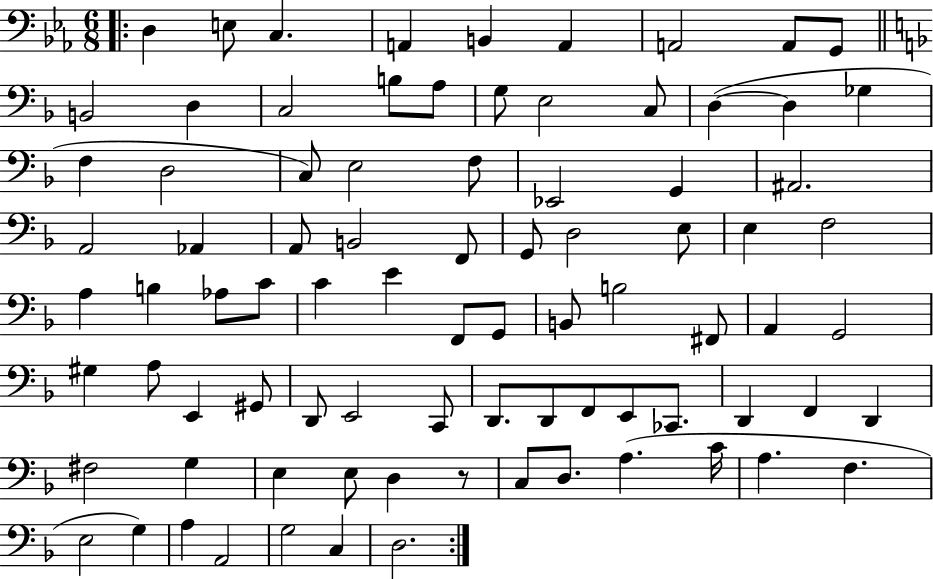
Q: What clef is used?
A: bass